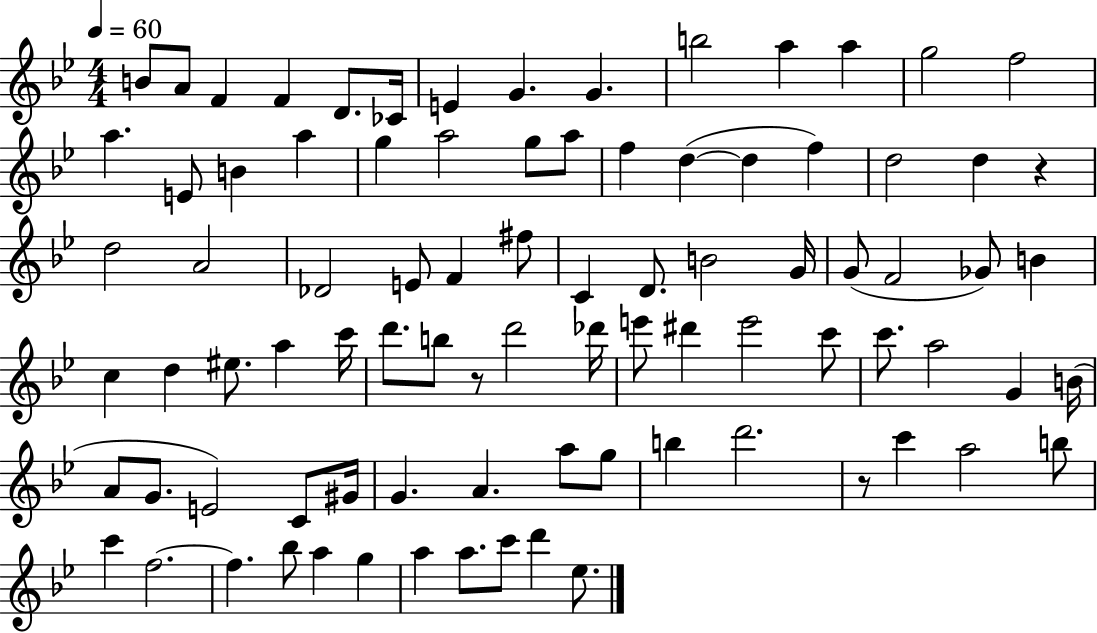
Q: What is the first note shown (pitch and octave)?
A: B4